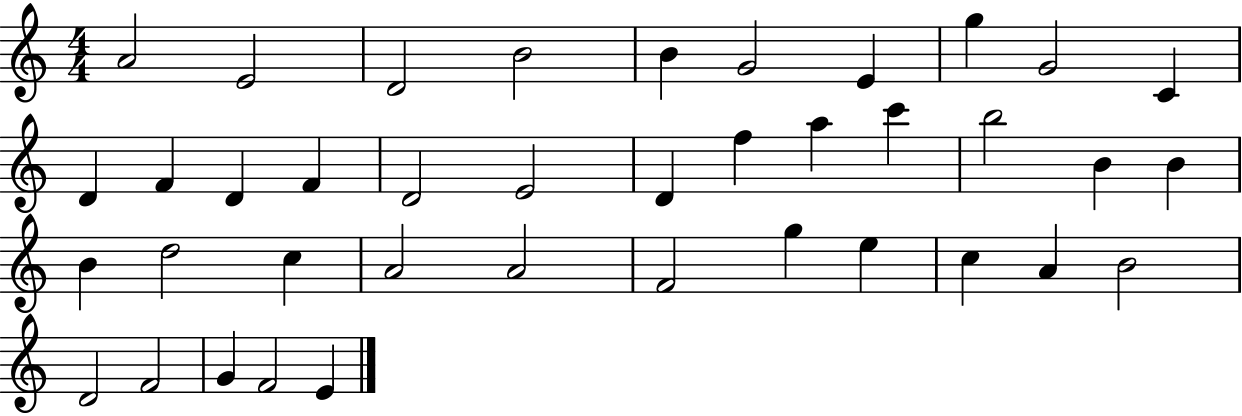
{
  \clef treble
  \numericTimeSignature
  \time 4/4
  \key c \major
  a'2 e'2 | d'2 b'2 | b'4 g'2 e'4 | g''4 g'2 c'4 | \break d'4 f'4 d'4 f'4 | d'2 e'2 | d'4 f''4 a''4 c'''4 | b''2 b'4 b'4 | \break b'4 d''2 c''4 | a'2 a'2 | f'2 g''4 e''4 | c''4 a'4 b'2 | \break d'2 f'2 | g'4 f'2 e'4 | \bar "|."
}